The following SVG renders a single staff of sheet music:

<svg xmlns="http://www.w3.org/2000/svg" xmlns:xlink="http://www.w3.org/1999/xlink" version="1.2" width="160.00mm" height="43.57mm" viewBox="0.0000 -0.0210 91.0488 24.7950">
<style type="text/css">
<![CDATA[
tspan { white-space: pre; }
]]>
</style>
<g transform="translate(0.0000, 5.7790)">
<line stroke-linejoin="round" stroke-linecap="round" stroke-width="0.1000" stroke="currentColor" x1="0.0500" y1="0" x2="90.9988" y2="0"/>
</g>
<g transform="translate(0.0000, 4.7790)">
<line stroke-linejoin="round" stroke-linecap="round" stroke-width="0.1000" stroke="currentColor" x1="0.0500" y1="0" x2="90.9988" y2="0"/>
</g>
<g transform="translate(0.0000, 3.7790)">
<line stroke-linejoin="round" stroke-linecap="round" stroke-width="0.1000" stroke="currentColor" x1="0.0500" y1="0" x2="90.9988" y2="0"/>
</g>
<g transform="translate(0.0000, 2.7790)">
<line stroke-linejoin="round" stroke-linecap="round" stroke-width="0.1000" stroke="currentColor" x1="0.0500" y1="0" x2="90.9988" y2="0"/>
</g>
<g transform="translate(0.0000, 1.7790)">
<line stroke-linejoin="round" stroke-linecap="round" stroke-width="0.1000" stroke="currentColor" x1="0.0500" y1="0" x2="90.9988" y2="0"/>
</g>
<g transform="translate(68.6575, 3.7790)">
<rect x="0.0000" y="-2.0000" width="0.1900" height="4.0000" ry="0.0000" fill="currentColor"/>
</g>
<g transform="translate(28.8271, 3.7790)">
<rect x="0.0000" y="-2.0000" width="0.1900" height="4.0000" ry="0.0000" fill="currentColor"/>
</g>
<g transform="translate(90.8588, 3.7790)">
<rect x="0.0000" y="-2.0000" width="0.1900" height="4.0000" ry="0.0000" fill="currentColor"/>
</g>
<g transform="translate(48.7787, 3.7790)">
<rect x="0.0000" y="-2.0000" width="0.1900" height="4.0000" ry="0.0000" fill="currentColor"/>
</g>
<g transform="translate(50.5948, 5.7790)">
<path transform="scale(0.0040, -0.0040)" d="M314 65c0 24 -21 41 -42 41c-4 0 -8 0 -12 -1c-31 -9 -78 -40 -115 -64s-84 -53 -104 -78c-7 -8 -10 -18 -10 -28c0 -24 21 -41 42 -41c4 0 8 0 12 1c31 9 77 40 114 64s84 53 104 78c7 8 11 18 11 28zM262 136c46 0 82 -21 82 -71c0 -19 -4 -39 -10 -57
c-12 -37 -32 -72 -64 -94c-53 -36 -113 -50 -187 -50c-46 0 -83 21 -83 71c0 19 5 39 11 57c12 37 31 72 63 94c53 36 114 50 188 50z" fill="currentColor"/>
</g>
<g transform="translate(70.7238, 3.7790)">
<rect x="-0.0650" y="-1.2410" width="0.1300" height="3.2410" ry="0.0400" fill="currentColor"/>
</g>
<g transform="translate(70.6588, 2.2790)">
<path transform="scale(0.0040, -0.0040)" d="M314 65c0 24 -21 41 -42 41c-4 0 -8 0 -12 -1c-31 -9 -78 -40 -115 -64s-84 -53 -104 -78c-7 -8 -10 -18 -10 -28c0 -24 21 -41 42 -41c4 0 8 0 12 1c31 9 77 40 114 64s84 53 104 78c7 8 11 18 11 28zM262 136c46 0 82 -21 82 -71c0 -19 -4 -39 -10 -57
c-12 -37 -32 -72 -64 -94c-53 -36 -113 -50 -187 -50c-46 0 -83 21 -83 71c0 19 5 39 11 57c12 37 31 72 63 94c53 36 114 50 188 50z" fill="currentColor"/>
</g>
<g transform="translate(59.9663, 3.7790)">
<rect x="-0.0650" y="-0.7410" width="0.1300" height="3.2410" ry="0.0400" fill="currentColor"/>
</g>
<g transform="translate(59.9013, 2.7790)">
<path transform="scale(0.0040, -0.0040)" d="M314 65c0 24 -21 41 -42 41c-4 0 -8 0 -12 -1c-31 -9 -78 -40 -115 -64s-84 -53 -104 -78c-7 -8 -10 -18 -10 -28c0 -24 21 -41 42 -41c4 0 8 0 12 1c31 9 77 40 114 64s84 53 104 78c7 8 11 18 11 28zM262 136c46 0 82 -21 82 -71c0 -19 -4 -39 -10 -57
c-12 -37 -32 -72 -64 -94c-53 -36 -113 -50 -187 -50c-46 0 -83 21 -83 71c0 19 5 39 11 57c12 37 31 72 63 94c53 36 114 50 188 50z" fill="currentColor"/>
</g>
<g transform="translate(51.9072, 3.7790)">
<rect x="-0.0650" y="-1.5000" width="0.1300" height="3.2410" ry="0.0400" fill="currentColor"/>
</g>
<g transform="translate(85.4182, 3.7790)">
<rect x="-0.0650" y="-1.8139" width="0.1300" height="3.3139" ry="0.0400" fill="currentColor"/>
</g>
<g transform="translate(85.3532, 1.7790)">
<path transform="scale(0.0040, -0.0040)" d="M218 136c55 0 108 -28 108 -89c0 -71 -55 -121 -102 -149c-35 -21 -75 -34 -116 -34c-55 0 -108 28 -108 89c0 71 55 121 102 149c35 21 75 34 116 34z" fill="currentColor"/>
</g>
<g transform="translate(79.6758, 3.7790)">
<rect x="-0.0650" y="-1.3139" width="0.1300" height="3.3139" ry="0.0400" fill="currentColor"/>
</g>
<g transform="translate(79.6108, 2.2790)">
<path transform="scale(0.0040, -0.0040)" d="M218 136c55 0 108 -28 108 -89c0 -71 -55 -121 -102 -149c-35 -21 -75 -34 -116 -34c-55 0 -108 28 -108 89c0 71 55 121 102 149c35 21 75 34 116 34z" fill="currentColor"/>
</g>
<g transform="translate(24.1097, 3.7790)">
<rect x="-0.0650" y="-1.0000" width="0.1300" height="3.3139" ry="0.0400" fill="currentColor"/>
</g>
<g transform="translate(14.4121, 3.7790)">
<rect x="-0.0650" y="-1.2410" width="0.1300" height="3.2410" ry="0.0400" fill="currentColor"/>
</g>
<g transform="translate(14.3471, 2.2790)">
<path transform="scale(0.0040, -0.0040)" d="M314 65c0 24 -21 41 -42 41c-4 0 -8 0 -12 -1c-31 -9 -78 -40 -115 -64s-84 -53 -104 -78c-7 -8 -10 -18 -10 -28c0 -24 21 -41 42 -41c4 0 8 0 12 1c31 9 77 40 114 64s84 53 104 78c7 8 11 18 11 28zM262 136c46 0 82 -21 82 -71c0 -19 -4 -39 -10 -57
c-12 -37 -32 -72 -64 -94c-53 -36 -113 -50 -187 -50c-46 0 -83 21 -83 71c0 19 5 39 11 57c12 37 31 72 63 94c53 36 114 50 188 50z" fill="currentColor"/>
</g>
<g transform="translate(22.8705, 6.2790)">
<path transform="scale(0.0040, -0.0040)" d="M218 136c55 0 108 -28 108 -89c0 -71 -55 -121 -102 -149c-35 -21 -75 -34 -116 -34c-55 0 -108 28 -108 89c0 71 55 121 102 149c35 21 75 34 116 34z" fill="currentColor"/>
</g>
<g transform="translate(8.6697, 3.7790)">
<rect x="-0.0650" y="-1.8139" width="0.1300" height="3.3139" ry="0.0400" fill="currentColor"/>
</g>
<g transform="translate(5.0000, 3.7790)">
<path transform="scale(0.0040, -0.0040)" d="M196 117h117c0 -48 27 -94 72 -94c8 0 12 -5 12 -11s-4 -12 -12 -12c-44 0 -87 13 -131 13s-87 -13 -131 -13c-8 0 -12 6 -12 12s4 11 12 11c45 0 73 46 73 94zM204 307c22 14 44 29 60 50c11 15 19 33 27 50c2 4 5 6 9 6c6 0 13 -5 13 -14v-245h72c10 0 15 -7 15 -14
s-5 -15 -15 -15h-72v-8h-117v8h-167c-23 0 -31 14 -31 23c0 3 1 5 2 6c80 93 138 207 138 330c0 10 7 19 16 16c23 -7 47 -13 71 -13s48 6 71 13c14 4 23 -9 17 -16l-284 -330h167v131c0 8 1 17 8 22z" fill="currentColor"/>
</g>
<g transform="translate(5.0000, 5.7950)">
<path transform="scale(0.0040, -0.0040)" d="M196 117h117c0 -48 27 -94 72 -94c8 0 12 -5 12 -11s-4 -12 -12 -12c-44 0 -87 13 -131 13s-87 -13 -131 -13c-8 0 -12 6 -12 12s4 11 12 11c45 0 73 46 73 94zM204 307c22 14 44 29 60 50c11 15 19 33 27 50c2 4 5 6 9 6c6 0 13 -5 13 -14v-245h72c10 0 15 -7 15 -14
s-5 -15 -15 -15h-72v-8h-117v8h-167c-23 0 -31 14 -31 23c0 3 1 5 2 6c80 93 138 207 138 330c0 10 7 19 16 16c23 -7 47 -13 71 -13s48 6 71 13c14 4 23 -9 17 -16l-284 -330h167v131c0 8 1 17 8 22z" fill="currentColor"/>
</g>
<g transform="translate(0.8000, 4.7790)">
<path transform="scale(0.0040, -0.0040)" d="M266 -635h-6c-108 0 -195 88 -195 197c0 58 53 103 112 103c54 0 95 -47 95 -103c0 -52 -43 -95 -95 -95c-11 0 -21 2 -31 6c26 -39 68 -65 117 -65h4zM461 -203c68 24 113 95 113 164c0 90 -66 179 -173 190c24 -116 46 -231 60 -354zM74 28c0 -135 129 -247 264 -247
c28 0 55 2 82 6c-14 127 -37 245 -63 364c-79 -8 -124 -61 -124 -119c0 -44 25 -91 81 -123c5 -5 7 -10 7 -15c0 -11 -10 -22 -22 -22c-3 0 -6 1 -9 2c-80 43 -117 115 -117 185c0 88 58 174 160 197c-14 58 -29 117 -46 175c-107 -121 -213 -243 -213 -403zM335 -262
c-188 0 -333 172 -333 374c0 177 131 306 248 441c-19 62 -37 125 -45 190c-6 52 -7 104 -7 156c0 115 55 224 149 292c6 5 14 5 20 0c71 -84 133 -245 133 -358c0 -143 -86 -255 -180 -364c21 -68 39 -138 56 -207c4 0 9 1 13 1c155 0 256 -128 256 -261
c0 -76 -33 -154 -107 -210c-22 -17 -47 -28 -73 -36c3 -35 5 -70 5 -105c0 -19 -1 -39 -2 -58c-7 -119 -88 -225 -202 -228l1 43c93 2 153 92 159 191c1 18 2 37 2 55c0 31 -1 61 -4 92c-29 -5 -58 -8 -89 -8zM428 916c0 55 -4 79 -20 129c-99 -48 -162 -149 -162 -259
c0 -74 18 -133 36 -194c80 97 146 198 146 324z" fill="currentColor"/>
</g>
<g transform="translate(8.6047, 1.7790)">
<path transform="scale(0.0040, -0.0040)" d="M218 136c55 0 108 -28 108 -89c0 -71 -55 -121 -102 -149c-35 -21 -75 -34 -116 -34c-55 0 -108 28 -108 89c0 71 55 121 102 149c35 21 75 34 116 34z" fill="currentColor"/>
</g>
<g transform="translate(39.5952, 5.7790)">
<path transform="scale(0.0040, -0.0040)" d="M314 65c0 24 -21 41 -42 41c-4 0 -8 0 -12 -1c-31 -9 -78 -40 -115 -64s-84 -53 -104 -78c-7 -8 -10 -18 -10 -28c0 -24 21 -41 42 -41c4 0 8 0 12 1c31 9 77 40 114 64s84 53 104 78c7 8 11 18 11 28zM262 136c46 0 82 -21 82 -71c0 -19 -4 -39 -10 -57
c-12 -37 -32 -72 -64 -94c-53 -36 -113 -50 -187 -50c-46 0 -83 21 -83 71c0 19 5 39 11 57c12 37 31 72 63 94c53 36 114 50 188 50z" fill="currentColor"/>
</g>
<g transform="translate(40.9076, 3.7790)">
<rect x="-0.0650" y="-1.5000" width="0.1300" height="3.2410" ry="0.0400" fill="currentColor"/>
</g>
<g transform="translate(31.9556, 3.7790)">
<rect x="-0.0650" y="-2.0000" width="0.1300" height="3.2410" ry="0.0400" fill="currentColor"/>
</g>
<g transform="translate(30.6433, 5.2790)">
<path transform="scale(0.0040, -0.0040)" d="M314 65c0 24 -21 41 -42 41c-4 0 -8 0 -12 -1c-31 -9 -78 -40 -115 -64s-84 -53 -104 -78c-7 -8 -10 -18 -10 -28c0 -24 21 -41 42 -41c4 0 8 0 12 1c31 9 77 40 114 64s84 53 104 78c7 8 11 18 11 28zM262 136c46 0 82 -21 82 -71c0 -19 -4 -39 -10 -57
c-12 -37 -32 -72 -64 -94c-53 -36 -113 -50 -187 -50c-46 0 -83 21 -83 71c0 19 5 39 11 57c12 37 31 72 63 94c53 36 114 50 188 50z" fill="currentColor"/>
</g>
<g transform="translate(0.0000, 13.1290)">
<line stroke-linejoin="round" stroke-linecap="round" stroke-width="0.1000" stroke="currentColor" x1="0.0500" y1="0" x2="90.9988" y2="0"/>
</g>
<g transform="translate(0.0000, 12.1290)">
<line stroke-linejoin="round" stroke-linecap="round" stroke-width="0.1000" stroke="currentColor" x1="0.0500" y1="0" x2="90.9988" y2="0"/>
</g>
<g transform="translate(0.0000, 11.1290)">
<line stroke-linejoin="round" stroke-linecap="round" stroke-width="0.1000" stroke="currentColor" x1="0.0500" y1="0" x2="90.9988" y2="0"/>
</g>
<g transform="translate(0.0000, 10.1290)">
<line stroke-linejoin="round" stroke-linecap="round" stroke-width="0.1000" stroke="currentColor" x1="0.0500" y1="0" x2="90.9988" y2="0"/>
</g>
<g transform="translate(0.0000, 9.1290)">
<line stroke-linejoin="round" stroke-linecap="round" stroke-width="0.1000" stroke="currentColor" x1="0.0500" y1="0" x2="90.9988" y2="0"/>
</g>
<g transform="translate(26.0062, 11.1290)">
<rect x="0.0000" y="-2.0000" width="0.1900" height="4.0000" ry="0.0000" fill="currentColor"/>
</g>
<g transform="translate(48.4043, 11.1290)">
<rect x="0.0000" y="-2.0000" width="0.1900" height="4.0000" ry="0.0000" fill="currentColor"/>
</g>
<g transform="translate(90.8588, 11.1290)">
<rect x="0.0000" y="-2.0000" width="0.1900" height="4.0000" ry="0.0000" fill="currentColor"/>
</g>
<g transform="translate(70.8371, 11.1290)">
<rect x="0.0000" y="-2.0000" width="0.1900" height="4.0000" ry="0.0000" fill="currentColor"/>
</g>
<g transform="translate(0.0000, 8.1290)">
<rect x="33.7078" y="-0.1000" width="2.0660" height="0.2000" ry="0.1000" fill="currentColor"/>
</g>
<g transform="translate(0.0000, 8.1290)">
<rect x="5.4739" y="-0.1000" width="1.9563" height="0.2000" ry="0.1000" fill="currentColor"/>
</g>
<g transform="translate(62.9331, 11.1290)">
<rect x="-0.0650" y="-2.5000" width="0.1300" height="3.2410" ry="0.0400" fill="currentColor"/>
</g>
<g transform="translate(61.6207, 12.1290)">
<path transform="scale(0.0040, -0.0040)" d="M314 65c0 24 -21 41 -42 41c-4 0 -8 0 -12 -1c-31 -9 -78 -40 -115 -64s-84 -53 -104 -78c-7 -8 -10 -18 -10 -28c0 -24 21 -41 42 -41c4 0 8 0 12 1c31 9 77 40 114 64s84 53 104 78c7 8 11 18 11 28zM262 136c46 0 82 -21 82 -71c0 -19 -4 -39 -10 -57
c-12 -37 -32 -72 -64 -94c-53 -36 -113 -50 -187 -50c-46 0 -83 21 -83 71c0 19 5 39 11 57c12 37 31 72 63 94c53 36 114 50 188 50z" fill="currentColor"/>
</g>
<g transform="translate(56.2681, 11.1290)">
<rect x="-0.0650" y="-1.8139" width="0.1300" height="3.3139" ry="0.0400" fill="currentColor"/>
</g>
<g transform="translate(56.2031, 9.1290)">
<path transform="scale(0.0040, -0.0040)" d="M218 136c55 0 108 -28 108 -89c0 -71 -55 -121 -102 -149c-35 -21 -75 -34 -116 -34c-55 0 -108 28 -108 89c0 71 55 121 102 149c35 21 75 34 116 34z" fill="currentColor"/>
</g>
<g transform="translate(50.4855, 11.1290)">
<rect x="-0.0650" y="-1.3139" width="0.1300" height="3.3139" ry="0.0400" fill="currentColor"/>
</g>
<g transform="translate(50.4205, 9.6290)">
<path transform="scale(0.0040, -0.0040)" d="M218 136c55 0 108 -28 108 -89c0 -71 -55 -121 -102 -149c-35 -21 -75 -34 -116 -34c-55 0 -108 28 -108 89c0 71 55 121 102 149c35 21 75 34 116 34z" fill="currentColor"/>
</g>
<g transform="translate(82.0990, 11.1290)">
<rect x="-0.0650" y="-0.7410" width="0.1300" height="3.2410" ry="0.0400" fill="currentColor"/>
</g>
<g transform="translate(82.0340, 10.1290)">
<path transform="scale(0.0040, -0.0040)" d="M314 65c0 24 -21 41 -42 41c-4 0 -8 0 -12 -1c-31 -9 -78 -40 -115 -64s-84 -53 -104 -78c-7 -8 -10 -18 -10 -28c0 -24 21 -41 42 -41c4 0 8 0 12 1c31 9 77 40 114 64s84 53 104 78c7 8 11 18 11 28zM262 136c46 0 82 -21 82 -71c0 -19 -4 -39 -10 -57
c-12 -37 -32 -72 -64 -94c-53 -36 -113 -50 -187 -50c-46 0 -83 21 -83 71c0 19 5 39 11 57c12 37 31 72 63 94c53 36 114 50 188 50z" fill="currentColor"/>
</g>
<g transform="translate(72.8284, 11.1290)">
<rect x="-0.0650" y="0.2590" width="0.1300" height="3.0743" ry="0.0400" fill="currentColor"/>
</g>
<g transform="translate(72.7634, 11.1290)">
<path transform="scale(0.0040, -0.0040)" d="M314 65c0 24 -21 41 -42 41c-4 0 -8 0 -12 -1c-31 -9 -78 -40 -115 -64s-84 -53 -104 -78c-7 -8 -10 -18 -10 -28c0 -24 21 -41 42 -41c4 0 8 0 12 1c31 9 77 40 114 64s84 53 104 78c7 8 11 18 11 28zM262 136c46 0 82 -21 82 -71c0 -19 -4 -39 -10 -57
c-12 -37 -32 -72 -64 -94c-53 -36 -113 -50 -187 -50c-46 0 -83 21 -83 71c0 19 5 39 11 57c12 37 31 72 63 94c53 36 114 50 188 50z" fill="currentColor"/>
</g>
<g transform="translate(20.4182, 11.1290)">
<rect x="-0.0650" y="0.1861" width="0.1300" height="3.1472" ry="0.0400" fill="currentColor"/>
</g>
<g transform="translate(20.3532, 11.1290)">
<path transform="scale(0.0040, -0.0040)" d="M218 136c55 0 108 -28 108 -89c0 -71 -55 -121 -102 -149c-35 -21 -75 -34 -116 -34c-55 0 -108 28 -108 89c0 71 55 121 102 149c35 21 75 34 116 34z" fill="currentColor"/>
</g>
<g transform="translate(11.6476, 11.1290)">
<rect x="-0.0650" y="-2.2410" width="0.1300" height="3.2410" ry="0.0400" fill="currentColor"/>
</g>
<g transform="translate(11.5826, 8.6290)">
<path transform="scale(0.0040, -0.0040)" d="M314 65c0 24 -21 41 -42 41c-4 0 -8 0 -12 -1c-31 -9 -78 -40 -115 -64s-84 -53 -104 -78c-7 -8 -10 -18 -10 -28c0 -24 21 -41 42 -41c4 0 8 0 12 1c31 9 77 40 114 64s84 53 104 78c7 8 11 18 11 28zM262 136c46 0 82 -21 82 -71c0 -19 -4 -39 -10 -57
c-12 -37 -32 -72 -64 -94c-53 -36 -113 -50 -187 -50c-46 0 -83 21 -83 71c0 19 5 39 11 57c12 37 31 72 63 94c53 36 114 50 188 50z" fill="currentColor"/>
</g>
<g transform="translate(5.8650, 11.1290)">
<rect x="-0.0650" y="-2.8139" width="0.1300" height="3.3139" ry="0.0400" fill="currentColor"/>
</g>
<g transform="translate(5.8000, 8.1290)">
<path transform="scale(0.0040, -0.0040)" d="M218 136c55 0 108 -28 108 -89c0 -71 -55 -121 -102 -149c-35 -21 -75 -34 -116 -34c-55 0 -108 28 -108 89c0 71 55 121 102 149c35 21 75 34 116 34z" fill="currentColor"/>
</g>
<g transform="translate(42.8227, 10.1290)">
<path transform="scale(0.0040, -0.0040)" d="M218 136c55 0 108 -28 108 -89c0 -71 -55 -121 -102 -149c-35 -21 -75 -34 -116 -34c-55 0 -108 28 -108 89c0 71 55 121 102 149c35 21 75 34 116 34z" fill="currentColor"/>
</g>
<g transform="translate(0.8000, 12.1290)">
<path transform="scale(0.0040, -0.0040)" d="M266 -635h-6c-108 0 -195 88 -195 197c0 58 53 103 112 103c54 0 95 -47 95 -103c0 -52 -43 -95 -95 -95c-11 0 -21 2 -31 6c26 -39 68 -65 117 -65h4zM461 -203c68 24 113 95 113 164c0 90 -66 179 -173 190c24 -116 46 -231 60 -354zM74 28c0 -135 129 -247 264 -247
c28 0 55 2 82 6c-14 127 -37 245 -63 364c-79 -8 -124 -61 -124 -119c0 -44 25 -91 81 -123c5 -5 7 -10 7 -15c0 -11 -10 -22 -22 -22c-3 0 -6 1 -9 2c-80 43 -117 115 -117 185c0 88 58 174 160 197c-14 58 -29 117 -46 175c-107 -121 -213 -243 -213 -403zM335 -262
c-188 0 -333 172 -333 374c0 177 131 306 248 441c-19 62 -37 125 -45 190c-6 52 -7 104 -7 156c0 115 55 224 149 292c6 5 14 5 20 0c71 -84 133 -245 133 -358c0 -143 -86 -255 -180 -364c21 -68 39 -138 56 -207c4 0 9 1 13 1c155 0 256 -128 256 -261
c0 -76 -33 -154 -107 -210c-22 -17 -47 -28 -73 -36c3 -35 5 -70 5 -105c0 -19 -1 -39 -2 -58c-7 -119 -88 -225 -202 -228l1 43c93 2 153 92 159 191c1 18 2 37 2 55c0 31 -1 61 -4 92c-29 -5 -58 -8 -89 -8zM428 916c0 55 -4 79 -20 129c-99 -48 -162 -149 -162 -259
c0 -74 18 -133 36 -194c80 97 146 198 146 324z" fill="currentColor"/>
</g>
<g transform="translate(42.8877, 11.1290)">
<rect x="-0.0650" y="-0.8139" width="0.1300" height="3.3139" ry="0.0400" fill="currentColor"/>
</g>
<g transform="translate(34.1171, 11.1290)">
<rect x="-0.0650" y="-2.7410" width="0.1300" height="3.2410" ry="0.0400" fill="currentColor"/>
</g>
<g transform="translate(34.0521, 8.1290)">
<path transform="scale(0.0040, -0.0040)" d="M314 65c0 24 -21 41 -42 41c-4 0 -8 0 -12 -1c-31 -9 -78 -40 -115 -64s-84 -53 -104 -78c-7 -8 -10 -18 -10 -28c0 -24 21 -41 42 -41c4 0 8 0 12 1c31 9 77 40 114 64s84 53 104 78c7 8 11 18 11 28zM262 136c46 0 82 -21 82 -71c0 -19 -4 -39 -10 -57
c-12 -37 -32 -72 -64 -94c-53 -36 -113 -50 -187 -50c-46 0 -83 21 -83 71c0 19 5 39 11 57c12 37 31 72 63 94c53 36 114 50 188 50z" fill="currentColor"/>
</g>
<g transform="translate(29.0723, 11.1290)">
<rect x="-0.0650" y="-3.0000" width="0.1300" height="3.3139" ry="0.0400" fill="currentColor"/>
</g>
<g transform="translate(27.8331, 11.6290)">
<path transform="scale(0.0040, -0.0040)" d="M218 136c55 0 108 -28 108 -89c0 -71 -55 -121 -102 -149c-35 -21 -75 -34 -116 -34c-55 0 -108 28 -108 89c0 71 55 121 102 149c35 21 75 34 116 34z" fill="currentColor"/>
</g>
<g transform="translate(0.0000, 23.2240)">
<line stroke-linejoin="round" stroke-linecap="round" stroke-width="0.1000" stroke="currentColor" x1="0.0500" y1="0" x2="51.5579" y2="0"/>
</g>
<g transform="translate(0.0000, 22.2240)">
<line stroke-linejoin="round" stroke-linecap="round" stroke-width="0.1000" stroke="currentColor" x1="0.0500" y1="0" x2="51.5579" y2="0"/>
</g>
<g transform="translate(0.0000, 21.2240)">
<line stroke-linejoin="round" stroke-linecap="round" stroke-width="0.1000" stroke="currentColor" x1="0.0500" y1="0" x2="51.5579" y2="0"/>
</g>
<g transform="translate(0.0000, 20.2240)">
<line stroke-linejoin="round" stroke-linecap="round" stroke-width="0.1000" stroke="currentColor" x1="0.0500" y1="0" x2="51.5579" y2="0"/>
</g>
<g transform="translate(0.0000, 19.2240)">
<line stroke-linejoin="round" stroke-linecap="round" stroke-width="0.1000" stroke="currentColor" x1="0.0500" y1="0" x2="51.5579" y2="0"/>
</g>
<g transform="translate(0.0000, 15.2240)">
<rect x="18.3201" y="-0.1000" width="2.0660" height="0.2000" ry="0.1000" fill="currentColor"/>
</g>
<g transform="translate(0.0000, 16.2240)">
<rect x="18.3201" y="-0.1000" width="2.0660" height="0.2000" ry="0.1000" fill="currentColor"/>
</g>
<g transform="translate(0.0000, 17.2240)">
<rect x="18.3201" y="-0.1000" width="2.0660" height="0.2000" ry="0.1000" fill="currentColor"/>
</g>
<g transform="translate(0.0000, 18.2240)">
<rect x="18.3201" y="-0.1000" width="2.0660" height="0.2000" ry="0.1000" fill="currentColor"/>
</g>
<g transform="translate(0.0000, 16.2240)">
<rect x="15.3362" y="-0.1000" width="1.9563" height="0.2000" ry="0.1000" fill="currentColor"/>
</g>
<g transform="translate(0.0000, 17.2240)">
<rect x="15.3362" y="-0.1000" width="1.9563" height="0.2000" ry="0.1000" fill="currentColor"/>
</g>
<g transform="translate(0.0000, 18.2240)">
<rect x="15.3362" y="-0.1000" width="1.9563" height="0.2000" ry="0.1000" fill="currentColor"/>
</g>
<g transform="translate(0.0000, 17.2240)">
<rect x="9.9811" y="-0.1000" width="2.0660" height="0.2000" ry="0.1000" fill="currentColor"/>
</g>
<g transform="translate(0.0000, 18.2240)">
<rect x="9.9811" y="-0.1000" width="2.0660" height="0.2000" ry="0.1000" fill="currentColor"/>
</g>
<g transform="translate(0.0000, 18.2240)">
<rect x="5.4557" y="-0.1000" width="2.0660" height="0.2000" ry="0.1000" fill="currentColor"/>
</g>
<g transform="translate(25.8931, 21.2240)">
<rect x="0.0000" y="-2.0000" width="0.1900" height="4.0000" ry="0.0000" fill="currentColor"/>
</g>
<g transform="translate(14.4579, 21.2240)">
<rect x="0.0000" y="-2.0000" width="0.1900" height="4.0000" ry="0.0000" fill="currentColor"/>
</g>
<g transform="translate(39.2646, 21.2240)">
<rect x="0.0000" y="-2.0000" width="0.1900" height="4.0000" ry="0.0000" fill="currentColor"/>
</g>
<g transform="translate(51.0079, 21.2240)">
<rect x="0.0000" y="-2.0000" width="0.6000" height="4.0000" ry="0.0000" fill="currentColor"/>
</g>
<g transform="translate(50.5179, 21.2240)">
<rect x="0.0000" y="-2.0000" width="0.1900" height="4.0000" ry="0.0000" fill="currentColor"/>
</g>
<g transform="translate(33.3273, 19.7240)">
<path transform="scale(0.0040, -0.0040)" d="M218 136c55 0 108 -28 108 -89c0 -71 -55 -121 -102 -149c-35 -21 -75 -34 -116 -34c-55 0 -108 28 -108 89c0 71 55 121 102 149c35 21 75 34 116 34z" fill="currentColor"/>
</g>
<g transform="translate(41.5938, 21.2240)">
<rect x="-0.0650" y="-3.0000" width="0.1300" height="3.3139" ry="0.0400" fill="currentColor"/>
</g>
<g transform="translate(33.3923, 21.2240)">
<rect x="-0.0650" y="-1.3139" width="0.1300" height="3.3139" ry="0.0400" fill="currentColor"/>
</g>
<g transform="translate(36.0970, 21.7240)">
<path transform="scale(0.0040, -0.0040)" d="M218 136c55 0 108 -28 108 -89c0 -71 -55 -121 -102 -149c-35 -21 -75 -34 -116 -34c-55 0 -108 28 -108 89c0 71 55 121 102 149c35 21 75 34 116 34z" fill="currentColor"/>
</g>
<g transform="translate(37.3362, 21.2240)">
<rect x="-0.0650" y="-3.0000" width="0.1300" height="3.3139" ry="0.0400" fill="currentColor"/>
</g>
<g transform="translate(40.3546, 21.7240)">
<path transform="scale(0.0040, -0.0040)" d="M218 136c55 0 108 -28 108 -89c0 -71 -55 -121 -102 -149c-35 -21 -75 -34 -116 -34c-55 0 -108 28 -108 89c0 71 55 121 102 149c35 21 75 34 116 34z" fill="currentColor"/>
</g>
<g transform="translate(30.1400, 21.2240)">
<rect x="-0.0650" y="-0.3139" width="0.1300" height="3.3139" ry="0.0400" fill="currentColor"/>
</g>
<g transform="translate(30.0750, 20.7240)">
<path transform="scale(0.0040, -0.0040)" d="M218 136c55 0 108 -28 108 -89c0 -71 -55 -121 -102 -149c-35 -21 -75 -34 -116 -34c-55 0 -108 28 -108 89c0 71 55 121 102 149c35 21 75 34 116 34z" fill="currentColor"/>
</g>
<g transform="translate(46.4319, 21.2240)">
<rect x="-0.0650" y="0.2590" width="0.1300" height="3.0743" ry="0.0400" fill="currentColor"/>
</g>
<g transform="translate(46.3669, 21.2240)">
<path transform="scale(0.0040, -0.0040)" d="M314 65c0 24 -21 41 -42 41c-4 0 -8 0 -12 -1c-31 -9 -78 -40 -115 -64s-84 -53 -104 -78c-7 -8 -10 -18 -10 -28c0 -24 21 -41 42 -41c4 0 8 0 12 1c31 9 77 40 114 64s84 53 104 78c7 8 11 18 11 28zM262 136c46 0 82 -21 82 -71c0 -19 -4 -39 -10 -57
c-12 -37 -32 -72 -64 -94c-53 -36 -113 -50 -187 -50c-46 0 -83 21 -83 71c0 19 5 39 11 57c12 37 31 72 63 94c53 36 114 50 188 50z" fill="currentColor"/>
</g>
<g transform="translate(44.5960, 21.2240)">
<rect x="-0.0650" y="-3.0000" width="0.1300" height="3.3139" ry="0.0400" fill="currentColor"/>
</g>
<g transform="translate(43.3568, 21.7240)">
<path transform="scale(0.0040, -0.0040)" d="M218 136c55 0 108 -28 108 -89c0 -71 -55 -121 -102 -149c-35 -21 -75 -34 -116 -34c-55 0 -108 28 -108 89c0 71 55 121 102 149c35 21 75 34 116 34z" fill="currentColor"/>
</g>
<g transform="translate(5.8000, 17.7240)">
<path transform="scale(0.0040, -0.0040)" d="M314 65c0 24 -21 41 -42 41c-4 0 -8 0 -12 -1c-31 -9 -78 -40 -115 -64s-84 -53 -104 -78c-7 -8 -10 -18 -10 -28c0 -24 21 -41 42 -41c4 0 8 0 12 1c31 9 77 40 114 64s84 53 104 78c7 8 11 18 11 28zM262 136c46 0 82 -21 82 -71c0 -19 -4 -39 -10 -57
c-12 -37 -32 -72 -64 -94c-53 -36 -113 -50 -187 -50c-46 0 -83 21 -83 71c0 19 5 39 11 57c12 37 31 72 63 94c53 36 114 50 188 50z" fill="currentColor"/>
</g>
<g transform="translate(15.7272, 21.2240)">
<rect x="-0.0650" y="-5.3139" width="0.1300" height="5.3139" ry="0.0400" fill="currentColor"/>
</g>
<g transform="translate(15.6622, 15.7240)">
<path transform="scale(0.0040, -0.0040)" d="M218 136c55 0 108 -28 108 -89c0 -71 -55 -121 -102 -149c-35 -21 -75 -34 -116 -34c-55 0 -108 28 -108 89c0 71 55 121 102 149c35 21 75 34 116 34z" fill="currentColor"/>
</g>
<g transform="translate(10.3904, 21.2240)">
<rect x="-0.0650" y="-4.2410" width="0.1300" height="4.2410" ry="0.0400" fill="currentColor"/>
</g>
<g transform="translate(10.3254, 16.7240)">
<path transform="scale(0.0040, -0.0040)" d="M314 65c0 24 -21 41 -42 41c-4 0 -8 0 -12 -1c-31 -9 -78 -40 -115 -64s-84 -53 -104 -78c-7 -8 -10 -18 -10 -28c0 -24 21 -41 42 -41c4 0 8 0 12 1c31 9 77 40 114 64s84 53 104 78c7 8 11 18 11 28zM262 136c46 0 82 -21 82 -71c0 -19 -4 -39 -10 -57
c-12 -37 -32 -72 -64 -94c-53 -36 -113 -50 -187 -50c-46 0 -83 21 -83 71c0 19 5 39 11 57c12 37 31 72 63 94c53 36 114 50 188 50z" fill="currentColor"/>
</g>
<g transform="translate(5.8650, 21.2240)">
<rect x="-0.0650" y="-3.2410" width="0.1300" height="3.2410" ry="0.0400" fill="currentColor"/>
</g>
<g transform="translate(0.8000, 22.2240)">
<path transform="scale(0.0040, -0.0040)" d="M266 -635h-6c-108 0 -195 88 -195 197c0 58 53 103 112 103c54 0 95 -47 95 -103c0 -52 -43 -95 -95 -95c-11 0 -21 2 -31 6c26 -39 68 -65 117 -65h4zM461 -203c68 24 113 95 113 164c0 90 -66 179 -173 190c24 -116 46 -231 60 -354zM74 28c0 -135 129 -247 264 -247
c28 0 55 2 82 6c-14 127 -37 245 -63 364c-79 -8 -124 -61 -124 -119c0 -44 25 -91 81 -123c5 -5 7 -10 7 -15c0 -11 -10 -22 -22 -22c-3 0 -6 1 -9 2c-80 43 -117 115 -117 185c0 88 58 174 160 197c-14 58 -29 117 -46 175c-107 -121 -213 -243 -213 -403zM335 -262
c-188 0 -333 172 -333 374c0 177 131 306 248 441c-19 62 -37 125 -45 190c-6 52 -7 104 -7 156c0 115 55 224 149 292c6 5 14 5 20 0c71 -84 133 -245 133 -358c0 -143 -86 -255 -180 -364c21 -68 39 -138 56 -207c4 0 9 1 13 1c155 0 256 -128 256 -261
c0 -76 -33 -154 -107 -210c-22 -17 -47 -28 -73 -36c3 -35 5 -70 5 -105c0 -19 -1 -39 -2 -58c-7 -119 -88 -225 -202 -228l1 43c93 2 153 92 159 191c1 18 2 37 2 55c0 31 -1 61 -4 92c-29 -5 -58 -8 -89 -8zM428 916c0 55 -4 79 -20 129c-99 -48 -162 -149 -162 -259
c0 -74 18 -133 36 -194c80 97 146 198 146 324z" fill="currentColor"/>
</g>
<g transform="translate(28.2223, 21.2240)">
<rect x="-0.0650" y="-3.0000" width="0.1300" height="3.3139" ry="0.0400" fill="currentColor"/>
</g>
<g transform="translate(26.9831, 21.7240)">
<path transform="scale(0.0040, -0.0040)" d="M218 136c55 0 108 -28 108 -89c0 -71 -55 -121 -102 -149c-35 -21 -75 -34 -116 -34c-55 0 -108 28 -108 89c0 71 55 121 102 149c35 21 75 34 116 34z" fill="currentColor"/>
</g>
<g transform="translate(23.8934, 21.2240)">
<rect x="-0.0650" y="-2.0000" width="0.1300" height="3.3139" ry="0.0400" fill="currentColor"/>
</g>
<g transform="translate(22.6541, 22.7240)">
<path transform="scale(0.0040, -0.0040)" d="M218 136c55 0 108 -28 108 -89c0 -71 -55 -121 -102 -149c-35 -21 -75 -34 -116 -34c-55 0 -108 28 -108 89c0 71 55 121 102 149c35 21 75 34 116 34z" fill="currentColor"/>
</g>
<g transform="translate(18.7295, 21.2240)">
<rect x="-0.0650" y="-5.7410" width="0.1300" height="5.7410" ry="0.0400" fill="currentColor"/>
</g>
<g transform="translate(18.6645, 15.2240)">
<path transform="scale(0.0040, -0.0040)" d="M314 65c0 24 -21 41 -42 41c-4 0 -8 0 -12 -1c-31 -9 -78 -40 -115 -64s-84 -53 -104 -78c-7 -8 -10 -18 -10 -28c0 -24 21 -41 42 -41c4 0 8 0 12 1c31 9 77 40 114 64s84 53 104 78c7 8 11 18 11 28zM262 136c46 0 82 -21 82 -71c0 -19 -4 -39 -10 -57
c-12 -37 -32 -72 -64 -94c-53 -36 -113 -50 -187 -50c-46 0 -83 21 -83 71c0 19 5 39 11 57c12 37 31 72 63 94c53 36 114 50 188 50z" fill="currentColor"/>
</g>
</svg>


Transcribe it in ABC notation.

X:1
T:
M:4/4
L:1/8
K:C
f2 e4 D2 | F4 E4 | E4 d4 | e4 e2 f2 |
a2 g4 B2 | A2 a4 d2 | e2 f2 G4 | B4 d4 |
b4 d'4 | f'2 g'4 F2 | A2 c2 e2 A2 | A2 A2 B4 |]